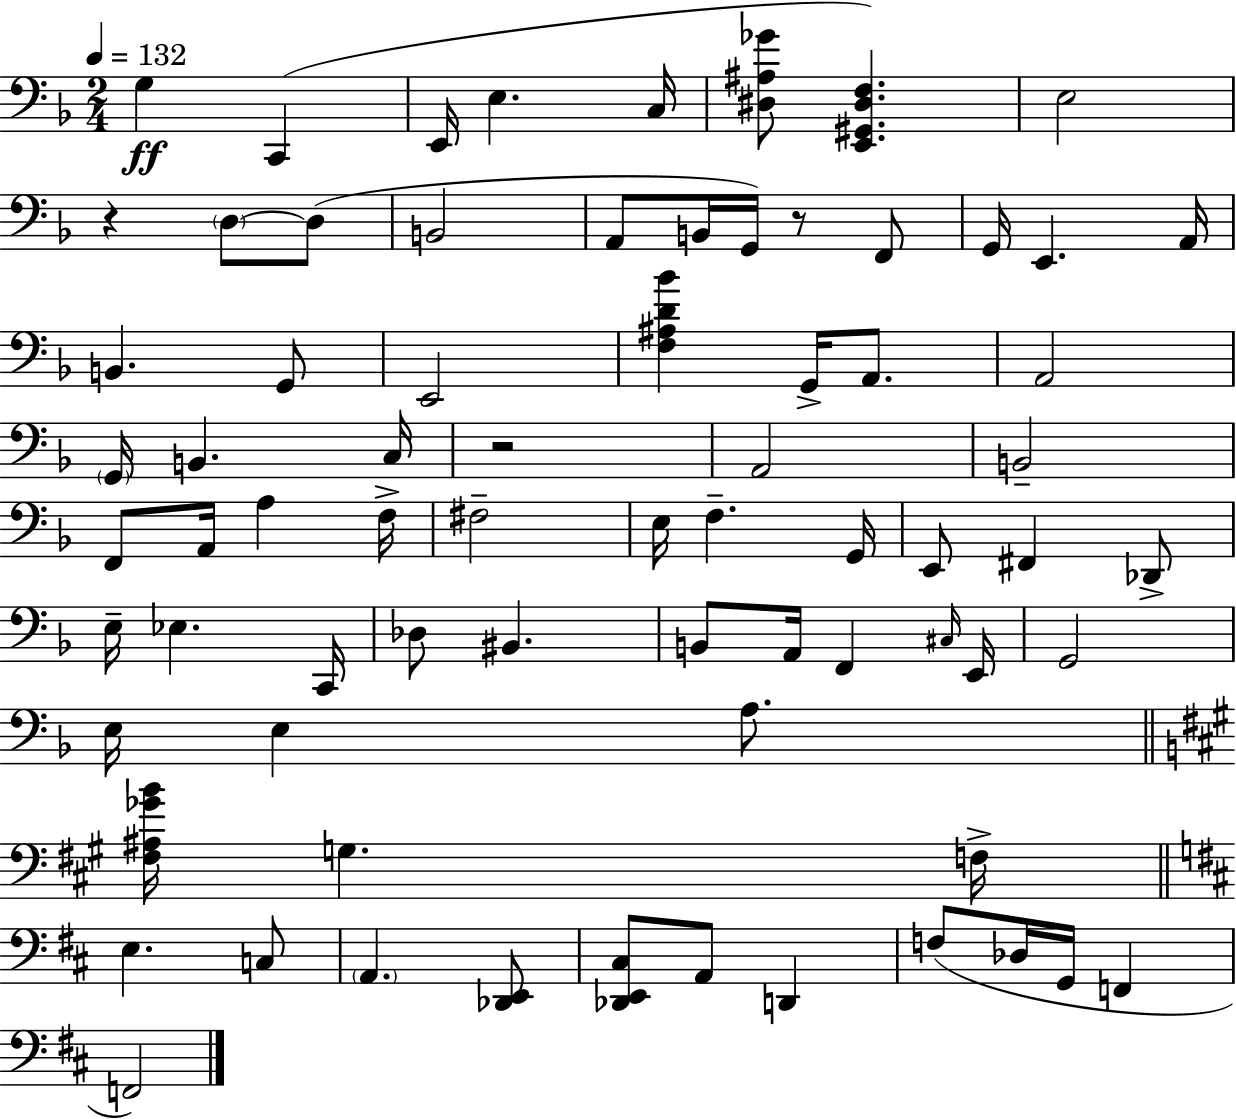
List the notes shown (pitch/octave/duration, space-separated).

G3/q C2/q E2/s E3/q. C3/s [D#3,A#3,Gb4]/e [E2,G#2,D#3,F3]/q. E3/h R/q D3/e D3/e B2/h A2/e B2/s G2/s R/e F2/e G2/s E2/q. A2/s B2/q. G2/e E2/h [F3,A#3,D4,Bb4]/q G2/s A2/e. A2/h G2/s B2/q. C3/s R/h A2/h B2/h F2/e A2/s A3/q F3/s F#3/h E3/s F3/q. G2/s E2/e F#2/q Db2/e E3/s Eb3/q. C2/s Db3/e B#2/q. B2/e A2/s F2/q {C#3/s} E2/s G2/h E3/s E3/q A3/e. [F#3,A#3,Gb4,B4]/s G3/q. F3/s E3/q. C3/e A2/q. [Db2,E2]/e [Db2,E2,C#3]/e A2/e D2/q F3/e Db3/s G2/s F2/q F2/h